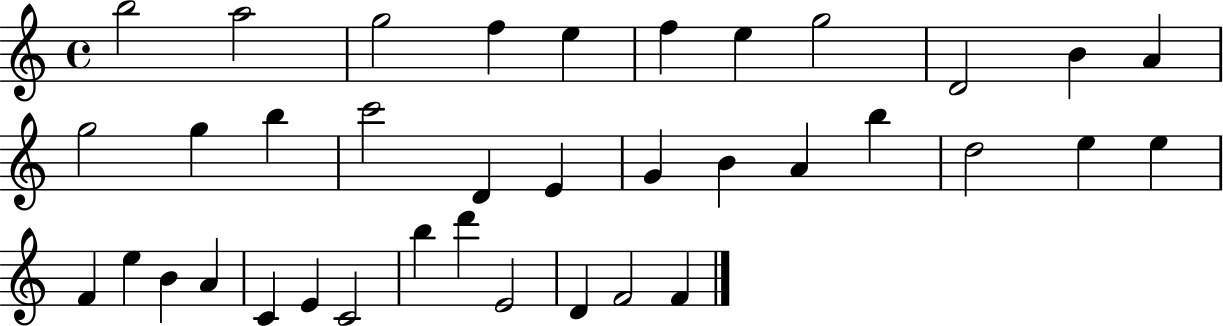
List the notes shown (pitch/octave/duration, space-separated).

B5/h A5/h G5/h F5/q E5/q F5/q E5/q G5/h D4/h B4/q A4/q G5/h G5/q B5/q C6/h D4/q E4/q G4/q B4/q A4/q B5/q D5/h E5/q E5/q F4/q E5/q B4/q A4/q C4/q E4/q C4/h B5/q D6/q E4/h D4/q F4/h F4/q